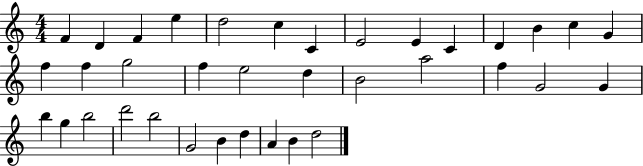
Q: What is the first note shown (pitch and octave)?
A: F4